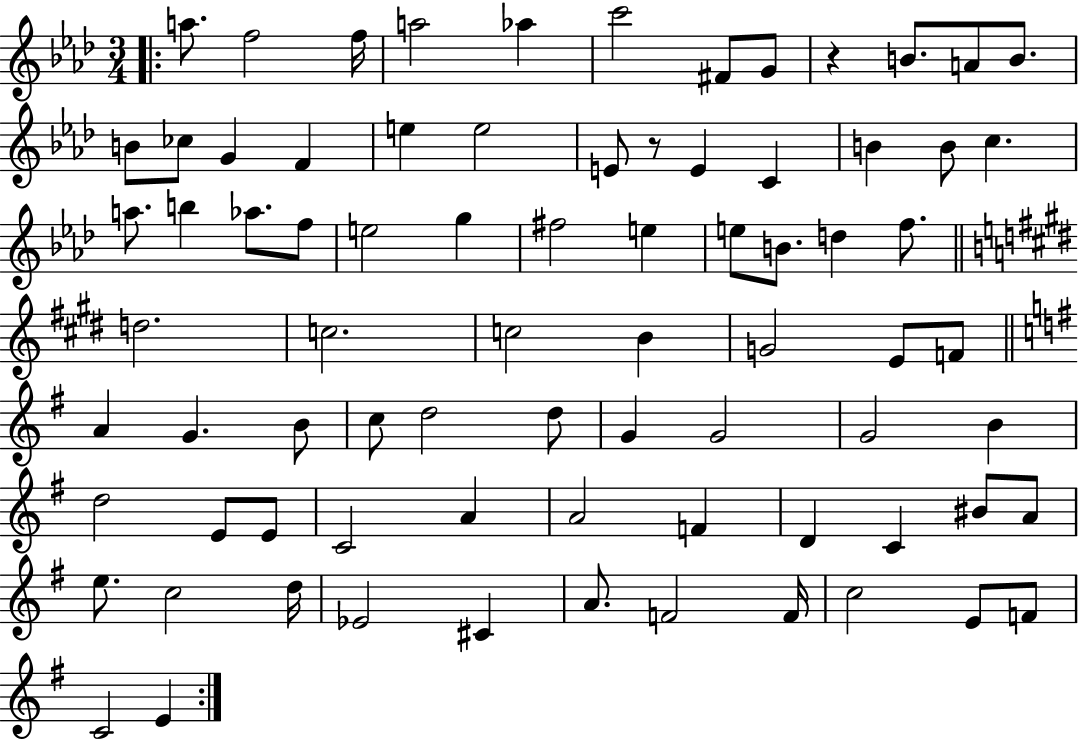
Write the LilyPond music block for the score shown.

{
  \clef treble
  \numericTimeSignature
  \time 3/4
  \key aes \major
  \repeat volta 2 { \bar ".|:" a''8. f''2 f''16 | a''2 aes''4 | c'''2 fis'8 g'8 | r4 b'8. a'8 b'8. | \break b'8 ces''8 g'4 f'4 | e''4 e''2 | e'8 r8 e'4 c'4 | b'4 b'8 c''4. | \break a''8. b''4 aes''8. f''8 | e''2 g''4 | fis''2 e''4 | e''8 b'8. d''4 f''8. | \break \bar "||" \break \key e \major d''2. | c''2. | c''2 b'4 | g'2 e'8 f'8 | \break \bar "||" \break \key g \major a'4 g'4. b'8 | c''8 d''2 d''8 | g'4 g'2 | g'2 b'4 | \break d''2 e'8 e'8 | c'2 a'4 | a'2 f'4 | d'4 c'4 bis'8 a'8 | \break e''8. c''2 d''16 | ees'2 cis'4 | a'8. f'2 f'16 | c''2 e'8 f'8 | \break c'2 e'4 | }
}